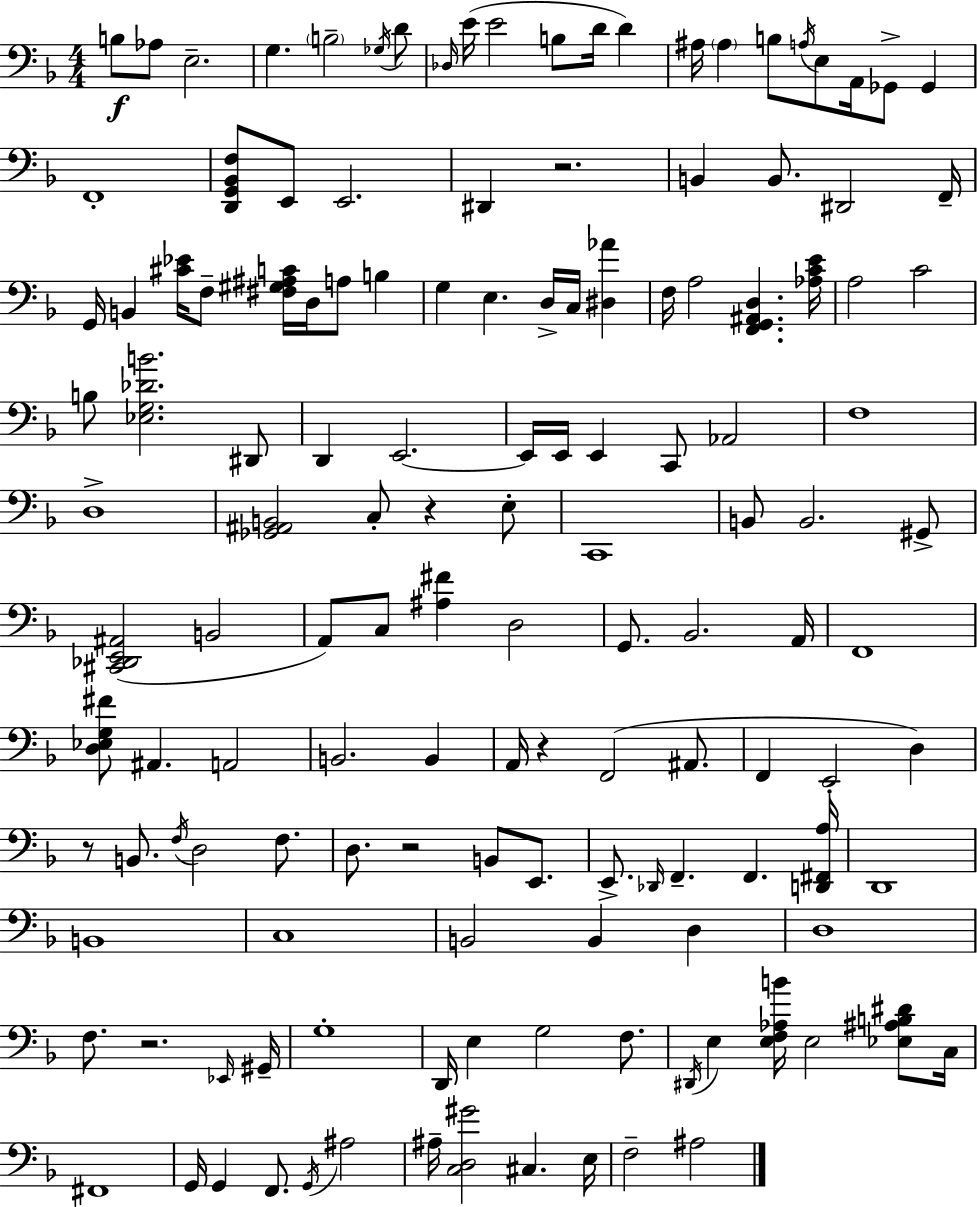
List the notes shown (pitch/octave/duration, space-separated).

B3/e Ab3/e E3/h. G3/q. B3/h {Gb3/s} D4/e {Db3/s} E4/s E4/h B3/e D4/s D4/q A#3/s A#3/q B3/e {A3/s} E3/e A2/s Gb2/e Gb2/q F2/w [D2,G2,Bb2,F3]/e E2/e E2/h. D#2/q R/h. B2/q B2/e. D#2/h F2/s G2/s B2/q [C#4,Eb4]/s F3/e [F#3,G#3,A#3,C4]/s D3/s A3/e B3/q G3/q E3/q. D3/s C3/s [D#3,Ab4]/q F3/s A3/h [F2,G2,A#2,D3]/q. [Ab3,C4,E4]/s A3/h C4/h B3/e [Eb3,G3,Db4,B4]/h. D#2/e D2/q E2/h. E2/s E2/s E2/q C2/e Ab2/h F3/w D3/w [Gb2,A#2,B2]/h C3/e R/q E3/e C2/w B2/e B2/h. G#2/e [C#2,Db2,E2,A#2]/h B2/h A2/e C3/e [A#3,F#4]/q D3/h G2/e. Bb2/h. A2/s F2/w [D3,Eb3,G3,F#4]/e A#2/q. A2/h B2/h. B2/q A2/s R/q F2/h A#2/e. F2/q E2/h D3/q R/e B2/e. {F3/s} D3/h F3/e. D3/e. R/h B2/e E2/e. E2/e. {Db2/s} F2/q. F2/q. [D2,F#2,A3]/s D2/w B2/w C3/w B2/h B2/q D3/q D3/w F3/e. R/h. {Eb2/s} G#2/s G3/w D2/s E3/q G3/h F3/e. {D#2/s} E3/q [E3,F3,Ab3,B4]/s E3/h [Eb3,A#3,B3,D#4]/e C3/s F#2/w G2/s G2/q F2/e. {G2/s} A#3/h A#3/s [C3,D3,G#4]/h C#3/q. E3/s F3/h A#3/h